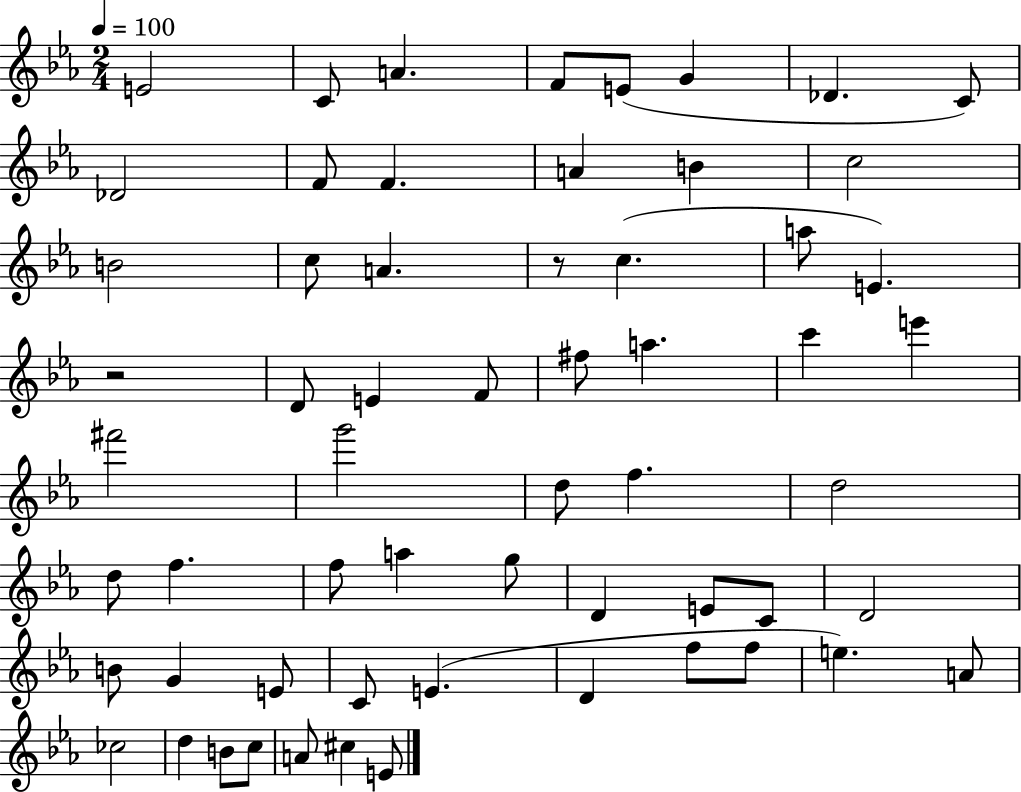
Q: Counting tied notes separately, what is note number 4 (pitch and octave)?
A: F4